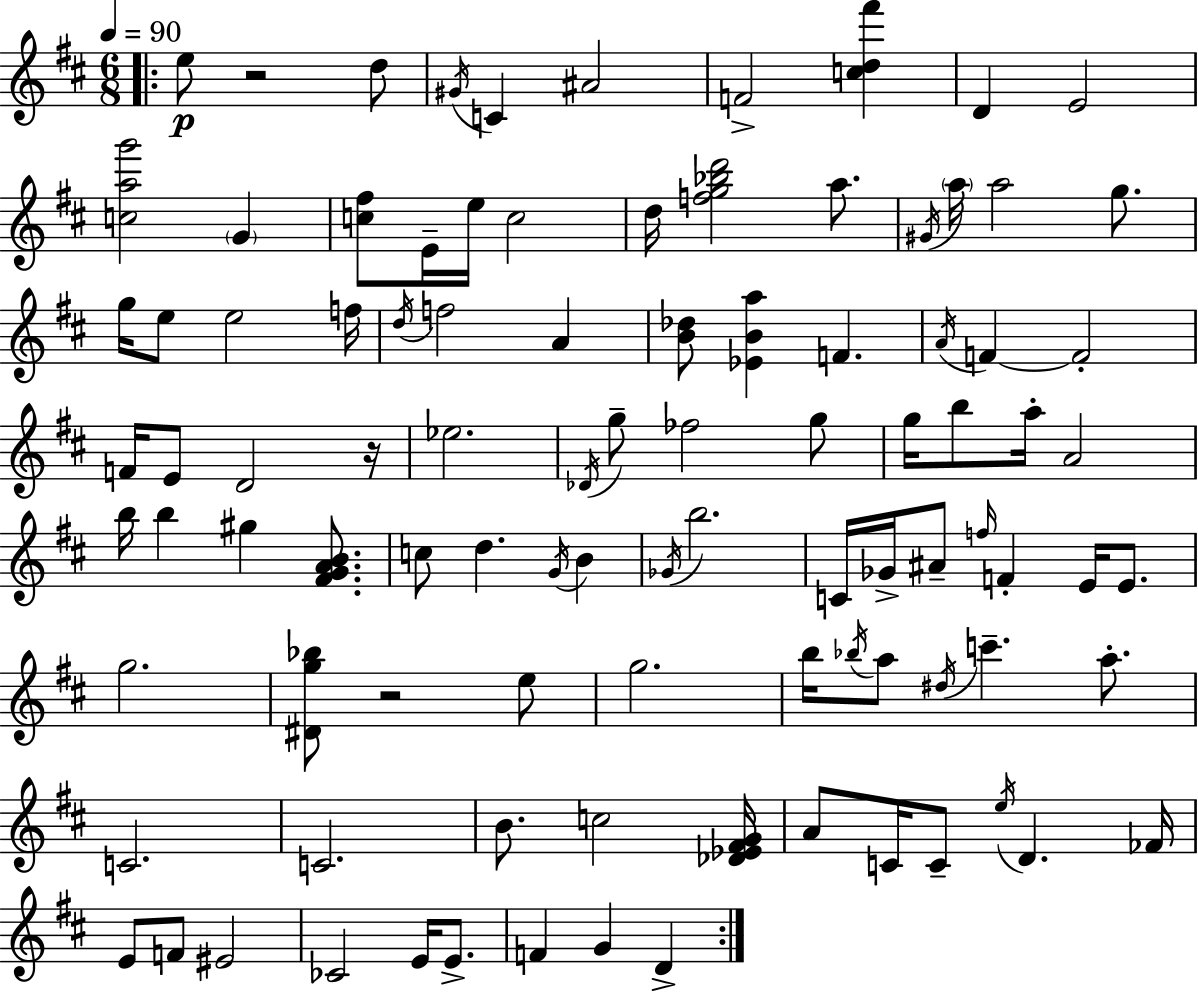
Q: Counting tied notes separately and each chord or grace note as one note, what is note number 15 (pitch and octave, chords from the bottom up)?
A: C5